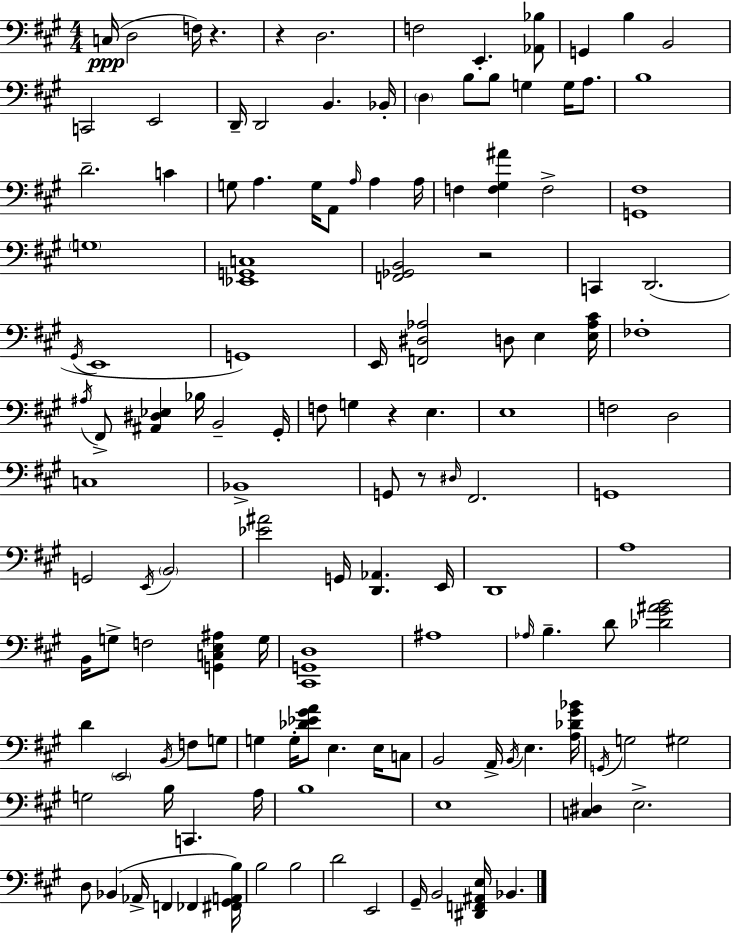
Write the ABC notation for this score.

X:1
T:
M:4/4
L:1/8
K:A clef=bass
(!ppp!=C,/2 D,4 =F,/2) z3 | z2 D,6 | =F,4 .E,,3 [_A,,_B,] | =G,,2 B,2 B,,4 |
=C,,4 E,,4 | !tenuto!D,,/2 D,,4 B,,3 ._B,,/2 | D,2 B, B, =G,2 =G,/2 A,3/2 | B,8 |
!tenuto!D6 =C2 | =G, A,3 =G,/2 A,, {A,/2} A,2 A,/2 | =F,2 [=F,G,^A]2 !accent!=F,4 | [=G,,F,]8 |
=G,8 | [_E,,=G,,=C,]8 | [=F,,_G,,B,,]4 z4 | =C,,2 (D,,6 |
{/G,,/2} E,,8 | =G,,8) | E,,/2 [=F,,^D,_A,]4 =D, E,2 [E,_A,C]/2 | ._F,8 |
{/^A,/2} !accent!F,, [^A,,^D,_E,]2 _B,/2 !tenuto!=B,,4 .G,,/2 | =F, =G,2 z2 E,3 | E,8 | =F,4 D,4 |
=C,8 | !accent!_B,,8 | =G,, z {^D,/2} F,,6 | =G,,8 |
=G,,4 {/E,,/2} B,,4 | [_E^A]4 =G,,/2 [D,,_A,,]3 =E,,/2 | D,,8 | A,8 |
B,,/2 !accent!=G, =F,4 [=G,,=C,E,^A,]2 =G,/2 | [C,,=G,,D,]8 | ^A,8 | {_A,/2} !tenuto!B,3 D [_DG^AB]4 |
D2 E,,4 {/B,,/2} =F, =G, | =G,2 .=G,/2 [_D_E^GA] =E,3 =E,/2 =C, | B,,4 !accent!A,,/2 {/B,,/2} E,3 [A,_DG_B]/2 | {/=G,,/2} =G,4 ^G,4 |
=G,4 B,/2 =C,,3 A,/2 | B,8 | E,8 | [=C,^D,]2 !accent!E,6 |
D, (_B,,2 !accent!_A,,/2 =F,,2 _F,,2 [^F,,G,,=A,,=B,]/2) | B,4 B,4 | D4 E,,4 | !tenuto!G,,/2 B,,4 [^D,,=F,,^A,,E,]/2 _B,,3 |]